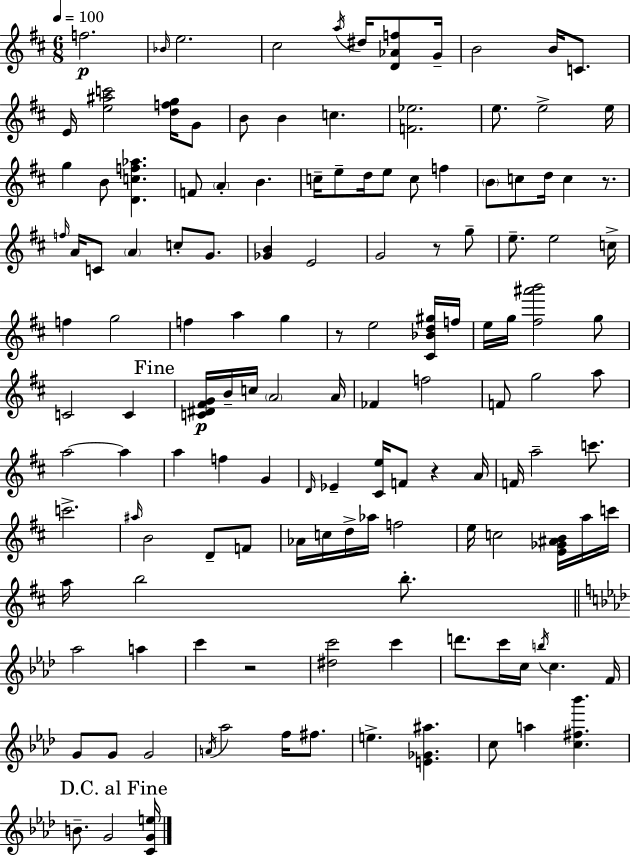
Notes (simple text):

F5/h. {Bb4/s} E5/h. C#5/h {A5/s} D#5/s [D4,Ab4,F5]/e G4/s B4/h B4/s C4/e. E4/s [E5,A#5,C6]/h [D5,F5,G5]/s G4/e B4/e B4/q C5/q. [F4,Eb5]/h. E5/e. E5/h E5/s G5/q B4/e [D4,C5,F5,Ab5]/q. F4/e A4/q B4/q. C5/s E5/e D5/s E5/e C5/e F5/q B4/e C5/e D5/s C5/q R/e. {F5/s} A4/s C4/e A4/q C5/e G4/e. [Gb4,B4]/q E4/h G4/h R/e G5/e E5/e. E5/h C5/s F5/q G5/h F5/q A5/q G5/q R/e E5/h [C#4,Bb4,D5,G#5]/s F5/s E5/s G5/s [F#5,A#6,B6]/h G5/e C4/h C4/q [C4,D#4,F#4,G4]/s B4/s C5/s A4/h A4/s Fb4/q F5/h F4/e G5/h A5/e A5/h A5/q A5/q F5/q G4/q {D4/s} Eb4/q [C#4,E5]/s F4/e R/q A4/s F4/s A5/h C6/e. C6/h. {A#5/s} B4/h D4/e F4/e Ab4/s C5/s D5/s Ab5/s F5/h E5/s C5/h [E4,Gb4,A#4,B4]/s A5/s C6/s A5/s B5/h B5/e. Ab5/h A5/q C6/q R/h [D#5,C6]/h C6/q D6/e. C6/s C5/s {B5/s} C5/q. F4/s G4/e G4/e G4/h {A4/s} Ab5/h F5/s F#5/e. E5/q. [E4,Gb4,A#5]/q. C5/e A5/q [C5,F#5,Bb6]/q. B4/e. G4/h [C4,G4,E5]/s